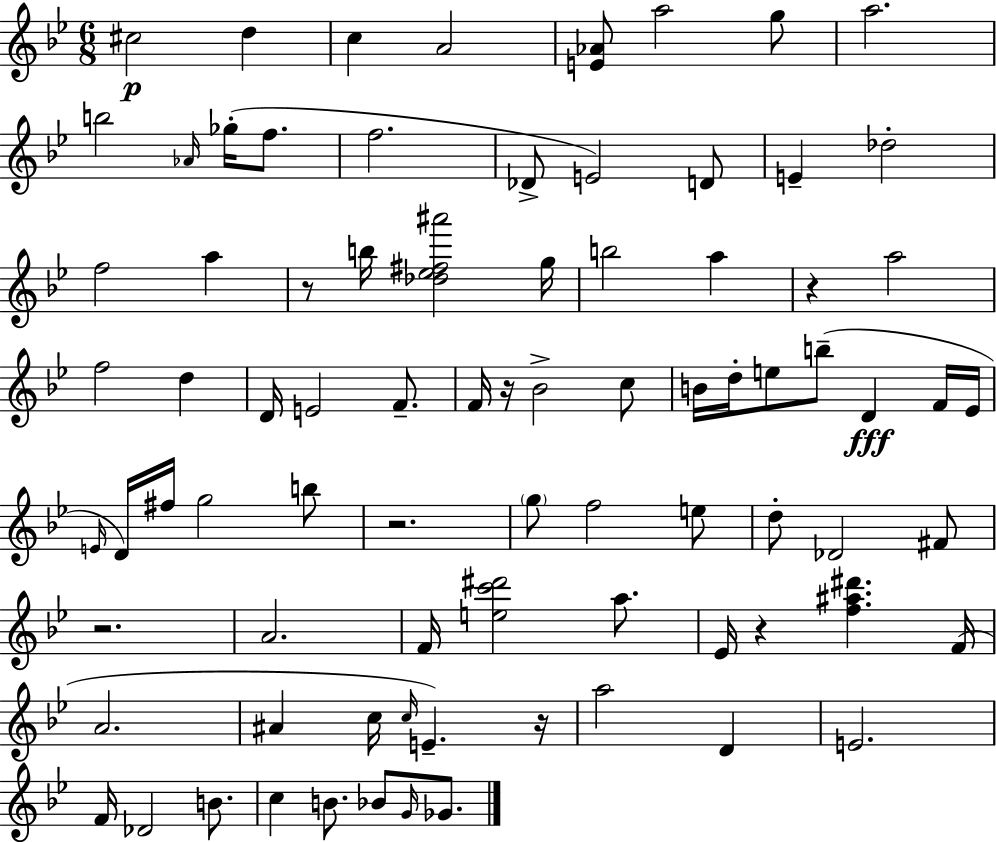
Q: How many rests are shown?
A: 7